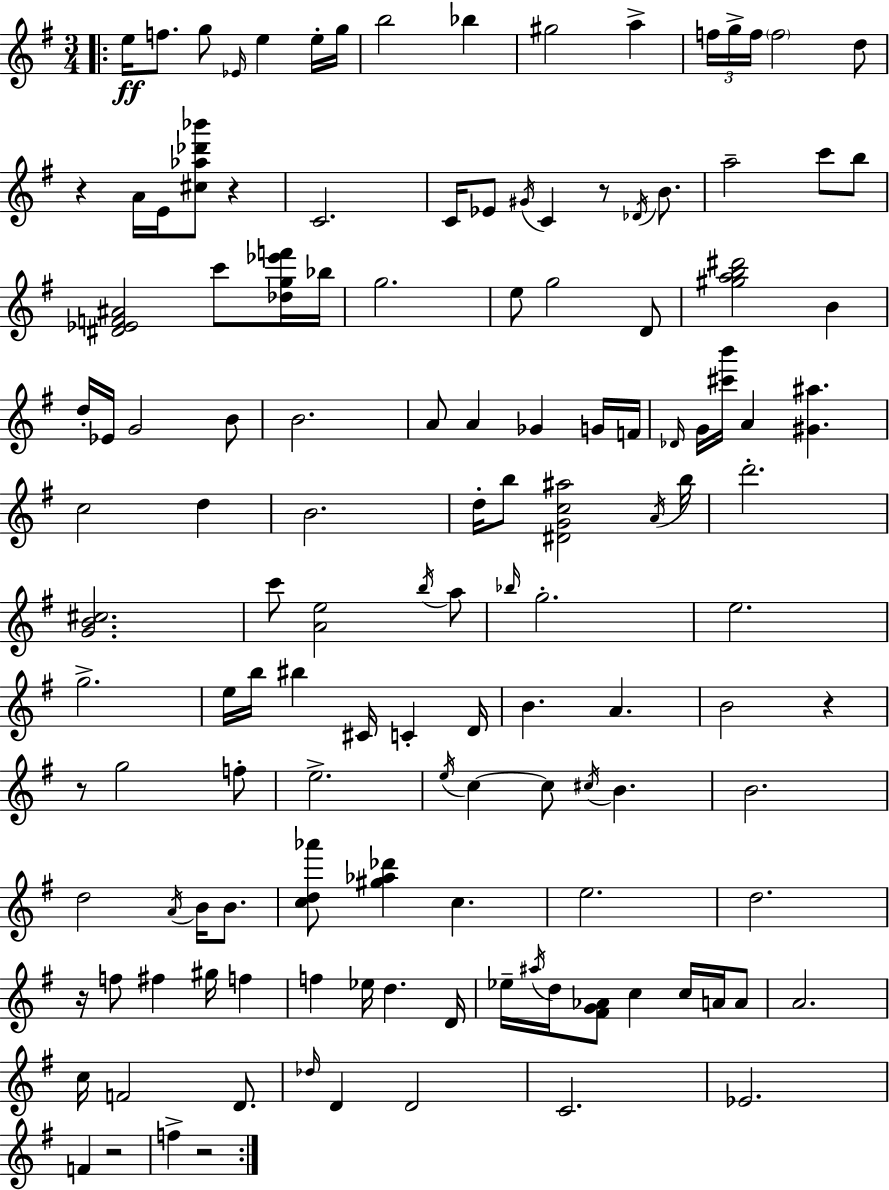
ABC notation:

X:1
T:
M:3/4
L:1/8
K:Em
|: !ff!e/2 =f3/2 g {_E/2} =e2 .=e/2 g/2 | b4 _b2 | ^g4 !accent!a2 | (3=f/2 !accent!g/2 =f/2 =f4 d |
z2 A/2 E/2 [^c_a_d'_b'] z2 | C6 | C/2 _E {/^G/2} C2 z {/_D/2} B3/2 | !tenuto!a4 c' b |
[^D_E=F^A]4 c' [_dg_e'=f']/2 _b/2 | g6 | e g4 D | [^gab^d']4 B2 |
.d/2 _E/2 G4 B | B6 | A A2 _G2 =G/2 =F/2 | {_D/2} G/2 [^c'b']/2 A2 [^G^a]3 |
c4 d2 | B6 | .d/2 b [^DGc^a]4 {/=A/2} b/2 | .d'6 |
[GB^c]6 | c' [Ae]4 {/b/2} a | {_b/2} .g6 | e6 |
!accent!g6 | e/2 b/2 ^b2 ^C/2 .=C2 D/2 | B3 A3 | B4 z2 |
z g4 .=f | !accent!e6 | {/e/2} c2- c {/^c/2} B3 | B6 |
d4 {/A/2} B/2 B3/2 | [cd_a'] [^g_a_d']2 c3 | e6 | d6 |
z/2 =f ^f2 ^g/2 =f2 | =f2 _e/2 d3 D/2 | !tenuto!_e/2 {/^a/2} d/2 [FG_A] c2 c/2 =A/2 =A | A6 |
c/2 =F4 D3/2 | {_d/2} =D2 =D4 | C6 | _E6 |
=F2 z4 | !accent!=f2 z4 :|